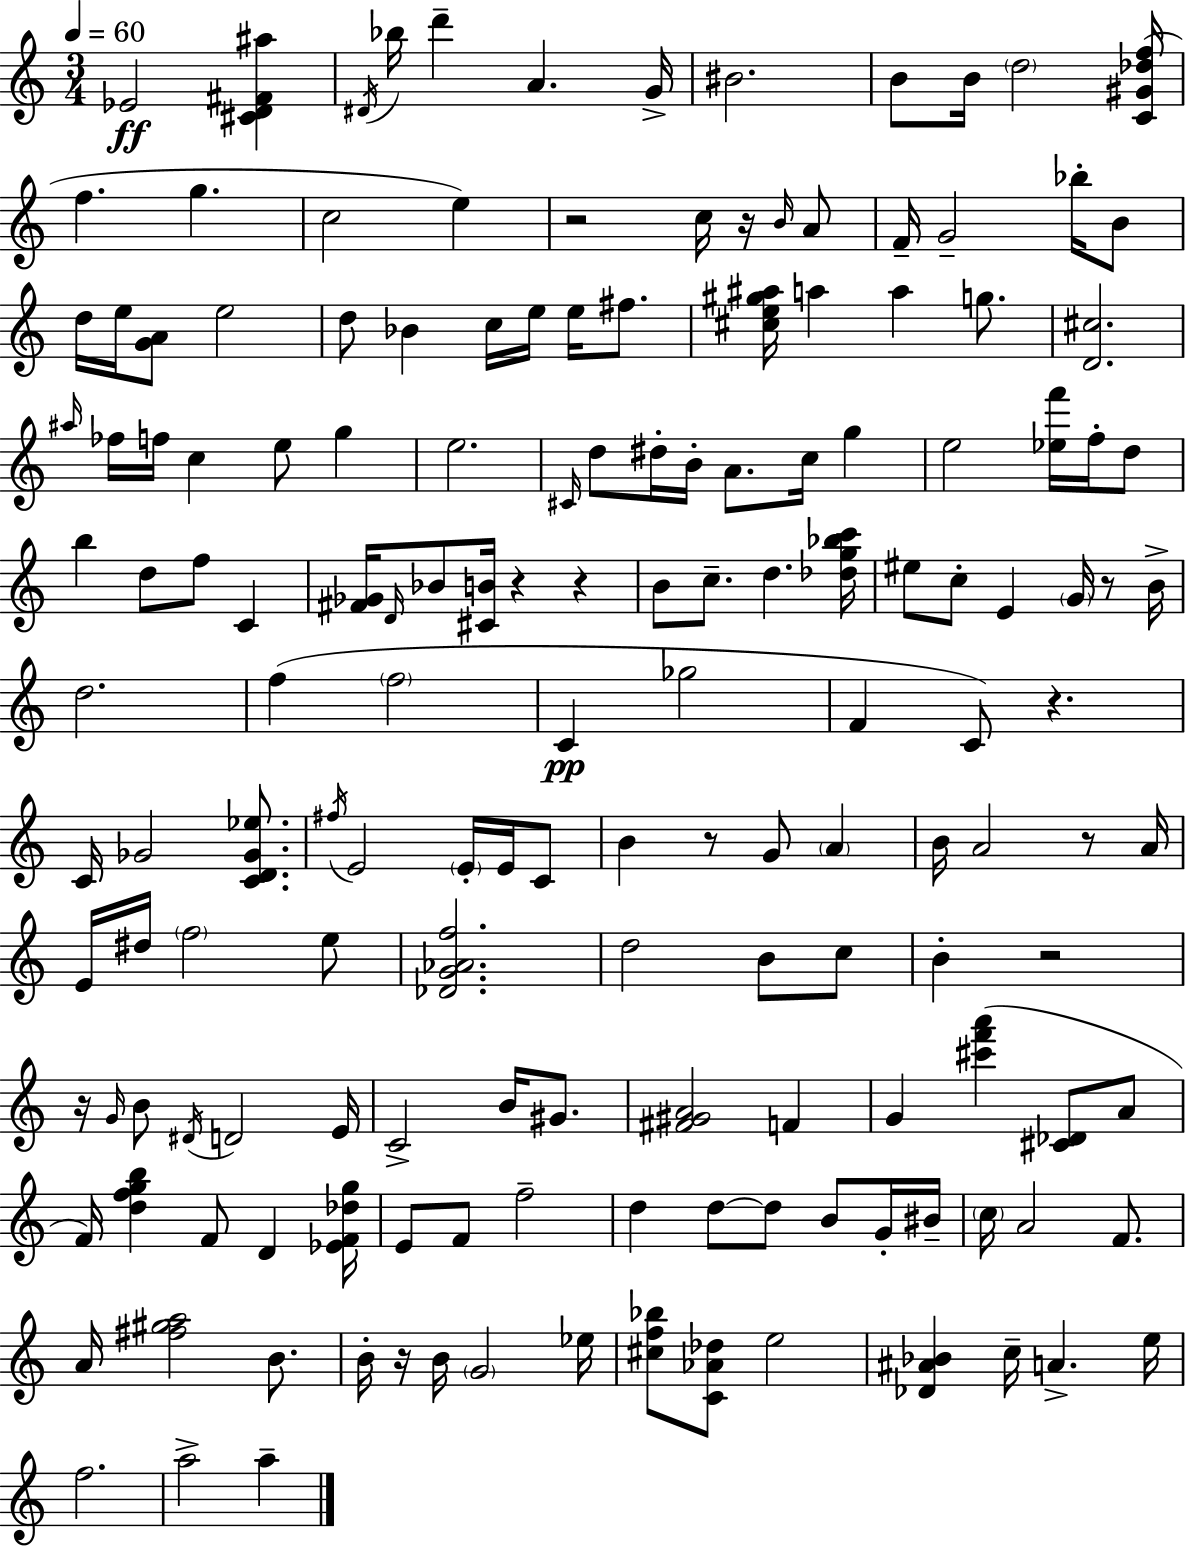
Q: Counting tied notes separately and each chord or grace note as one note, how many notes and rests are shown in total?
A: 162